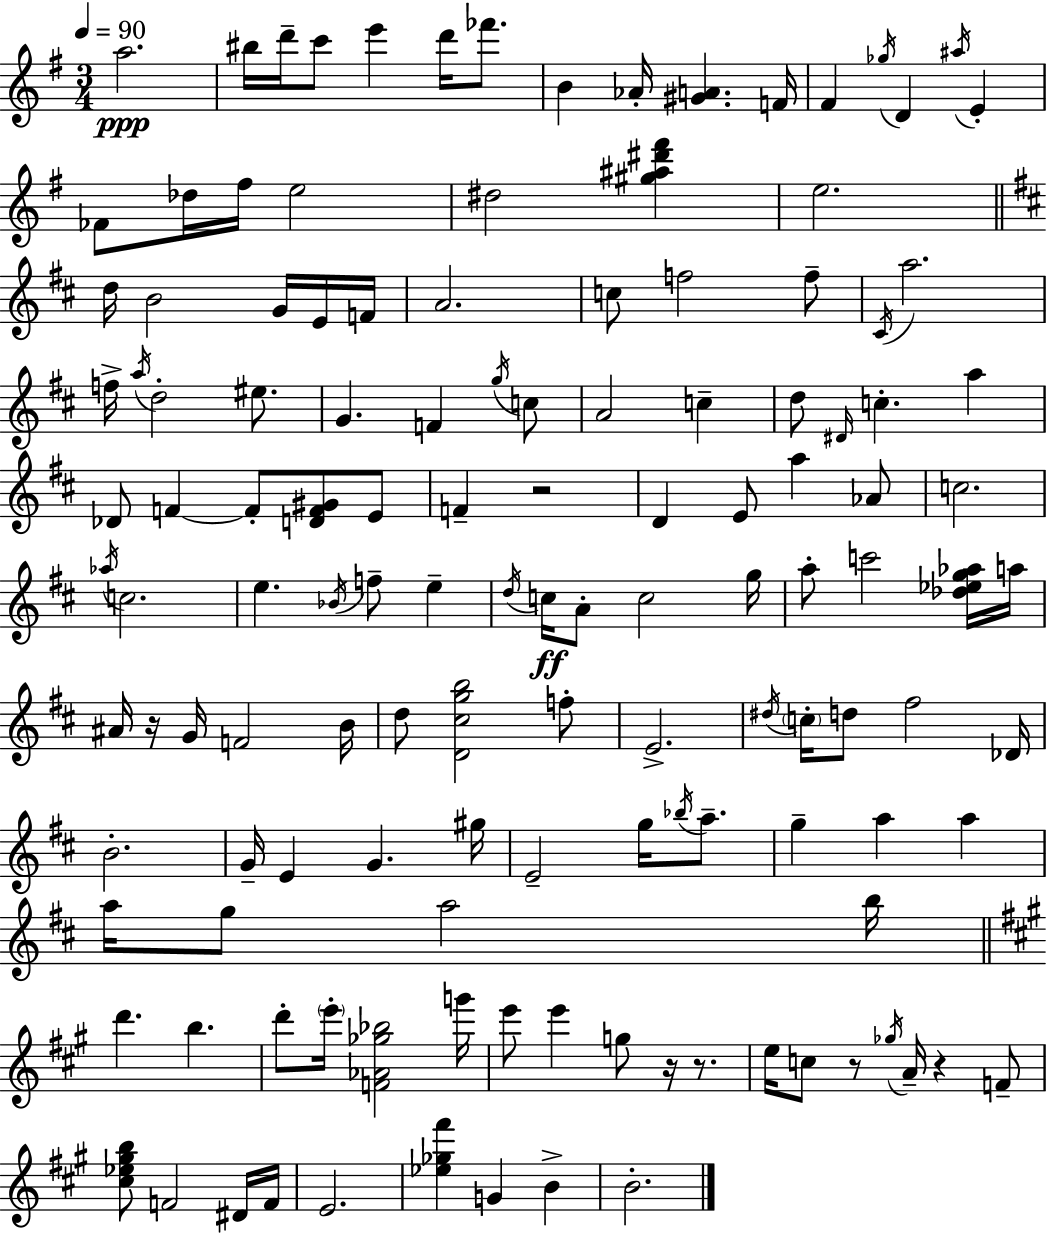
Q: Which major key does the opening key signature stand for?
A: G major